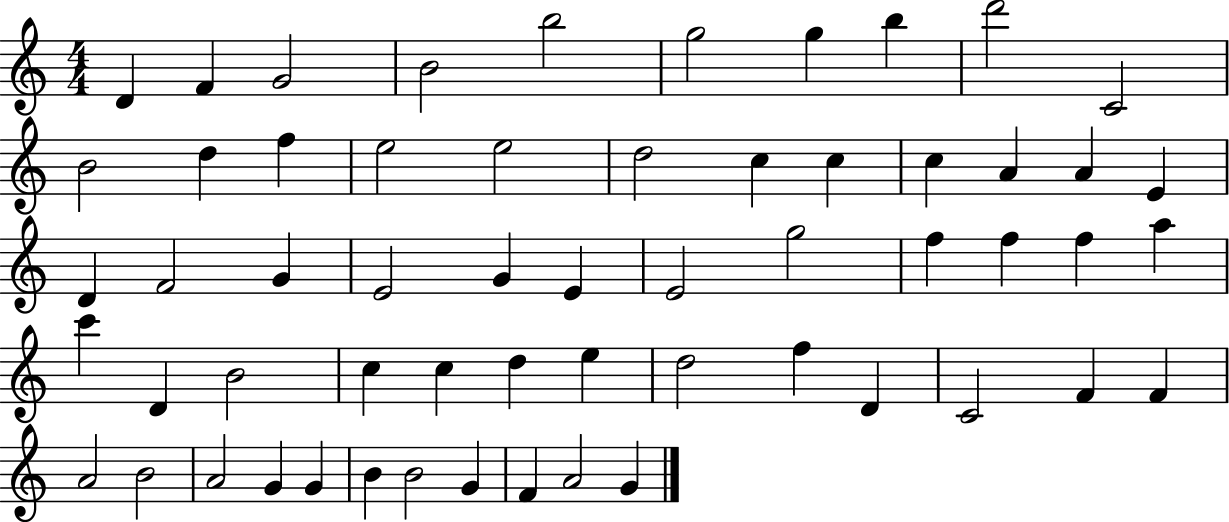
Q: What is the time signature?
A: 4/4